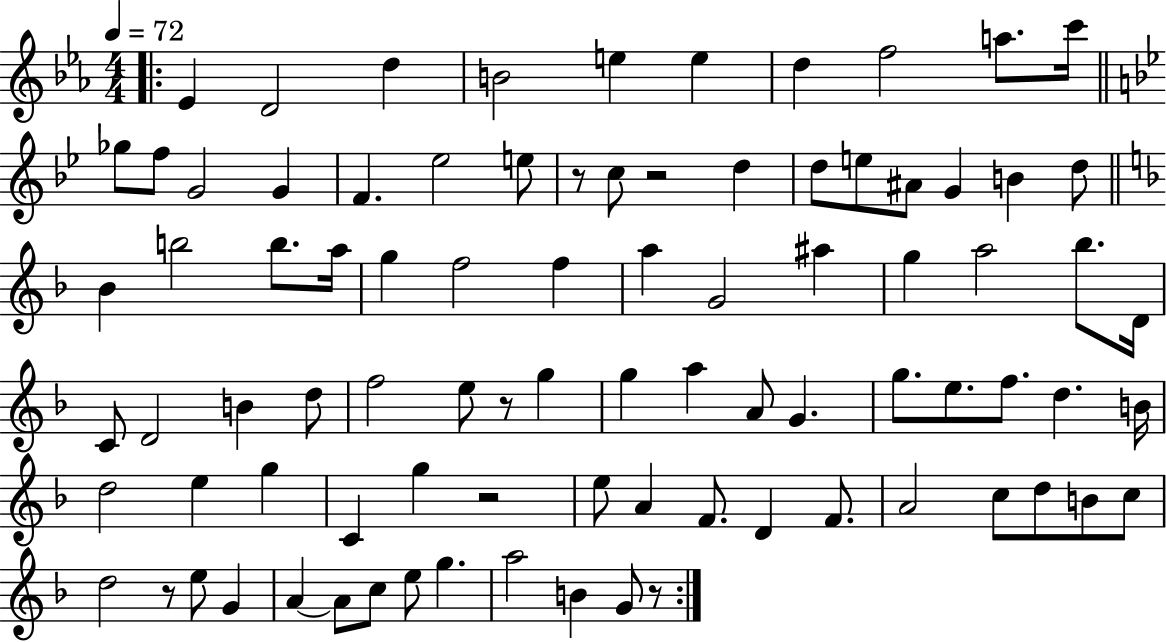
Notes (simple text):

Eb4/q D4/h D5/q B4/h E5/q E5/q D5/q F5/h A5/e. C6/s Gb5/e F5/e G4/h G4/q F4/q. Eb5/h E5/e R/e C5/e R/h D5/q D5/e E5/e A#4/e G4/q B4/q D5/e Bb4/q B5/h B5/e. A5/s G5/q F5/h F5/q A5/q G4/h A#5/q G5/q A5/h Bb5/e. D4/s C4/e D4/h B4/q D5/e F5/h E5/e R/e G5/q G5/q A5/q A4/e G4/q. G5/e. E5/e. F5/e. D5/q. B4/s D5/h E5/q G5/q C4/q G5/q R/h E5/e A4/q F4/e. D4/q F4/e. A4/h C5/e D5/e B4/e C5/e D5/h R/e E5/e G4/q A4/q A4/e C5/e E5/e G5/q. A5/h B4/q G4/e R/e